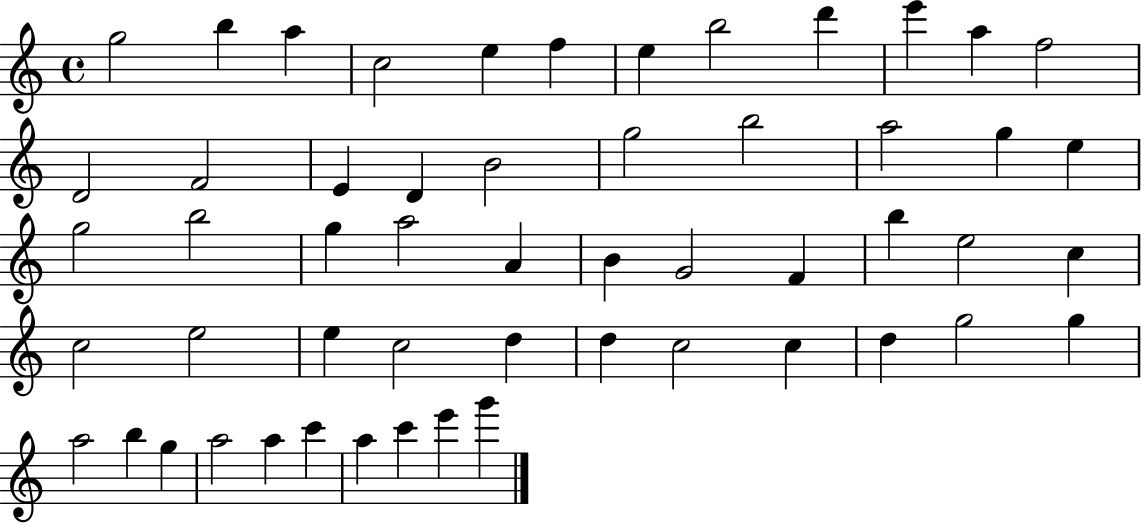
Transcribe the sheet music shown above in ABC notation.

X:1
T:
M:C
L:1/8
K:C
g4 b2 a2 | c4 e2 f2 | e2 b4 d'2 | e'2 a2 f4 |
D4 F4 | E2 D2 B4 | g4 b4 | a4 g2 e2 |
g4 b4 | g2 a4 A2 | B2 G4 F2 | b2 e4 c2 |
c4 e4 | e2 c4 d2 | d2 c4 c2 | d2 g4 g2 |
a4 b2 g2 | a4 a2 c'2 | a2 c'2 e'2 g'2 |]